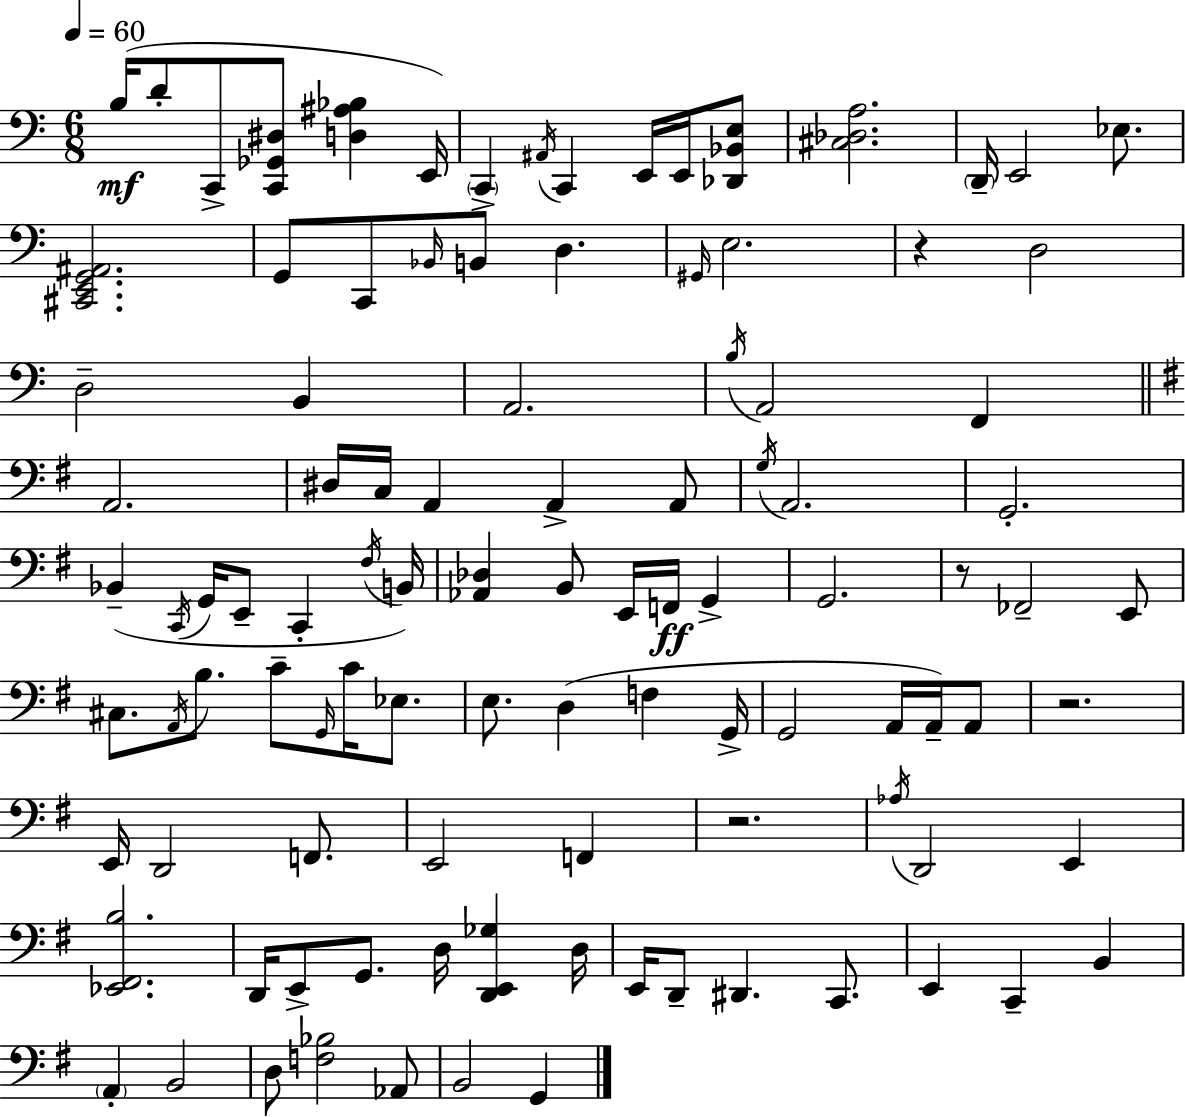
{
  \clef bass
  \numericTimeSignature
  \time 6/8
  \key a \minor
  \tempo 4 = 60
  b16(\mf d'8-. c,8-> <c, ges, dis>8 <d ais bes>4 e,16) | \parenthesize c,4-> \acciaccatura { ais,16 } c,4 e,16 e,16 <des, bes, e>8 | <cis des a>2. | \parenthesize d,16-- e,2 ees8. | \break <cis, e, g, ais,>2. | g,8 c,8 \grace { bes,16 } b,8 d4. | \grace { gis,16 } e2. | r4 d2 | \break d2-- b,4 | a,2. | \acciaccatura { b16 } a,2 f,4 | \bar "||" \break \key e \minor a,2. | dis16 c16 a,4 a,4-> a,8 | \acciaccatura { g16 } a,2. | g,2.-. | \break bes,4--( \acciaccatura { c,16 } g,16 e,8-- c,4-. \acciaccatura { fis16 }) b,16 | <aes, des>4 b,8 e,16 f,16\ff g,4-> | g,2. | r8 fes,2-- e,8 | \break cis8. \acciaccatura { a,16 } b8. c'8-- \grace { g,16 } c'16 ees8. | e8. d4( f4 g,16-> | g,2 a,16 a,16--) a,8 | r2. | \break e,16 d,2 f,8. | e,2 f,4 | r2. | \acciaccatura { aes16 } d,2 e,4 | \break <ees, fis, b>2. | d,16 e,8-> g,8. d16 <d, e, ges>4 d16 | e,16 d,8-- dis,4. c,8. | e,4 c,4-- b,4 | \break \parenthesize a,4-. b,2 | d8 <f bes>2 aes,8 | b,2 g,4 | \bar "|."
}